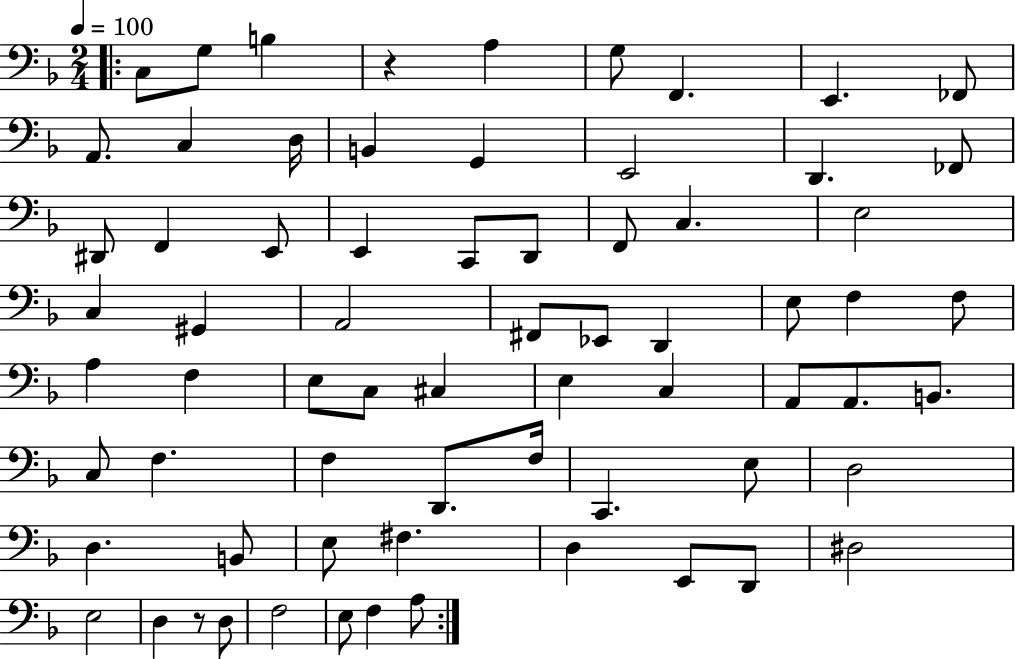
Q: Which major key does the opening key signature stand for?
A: F major